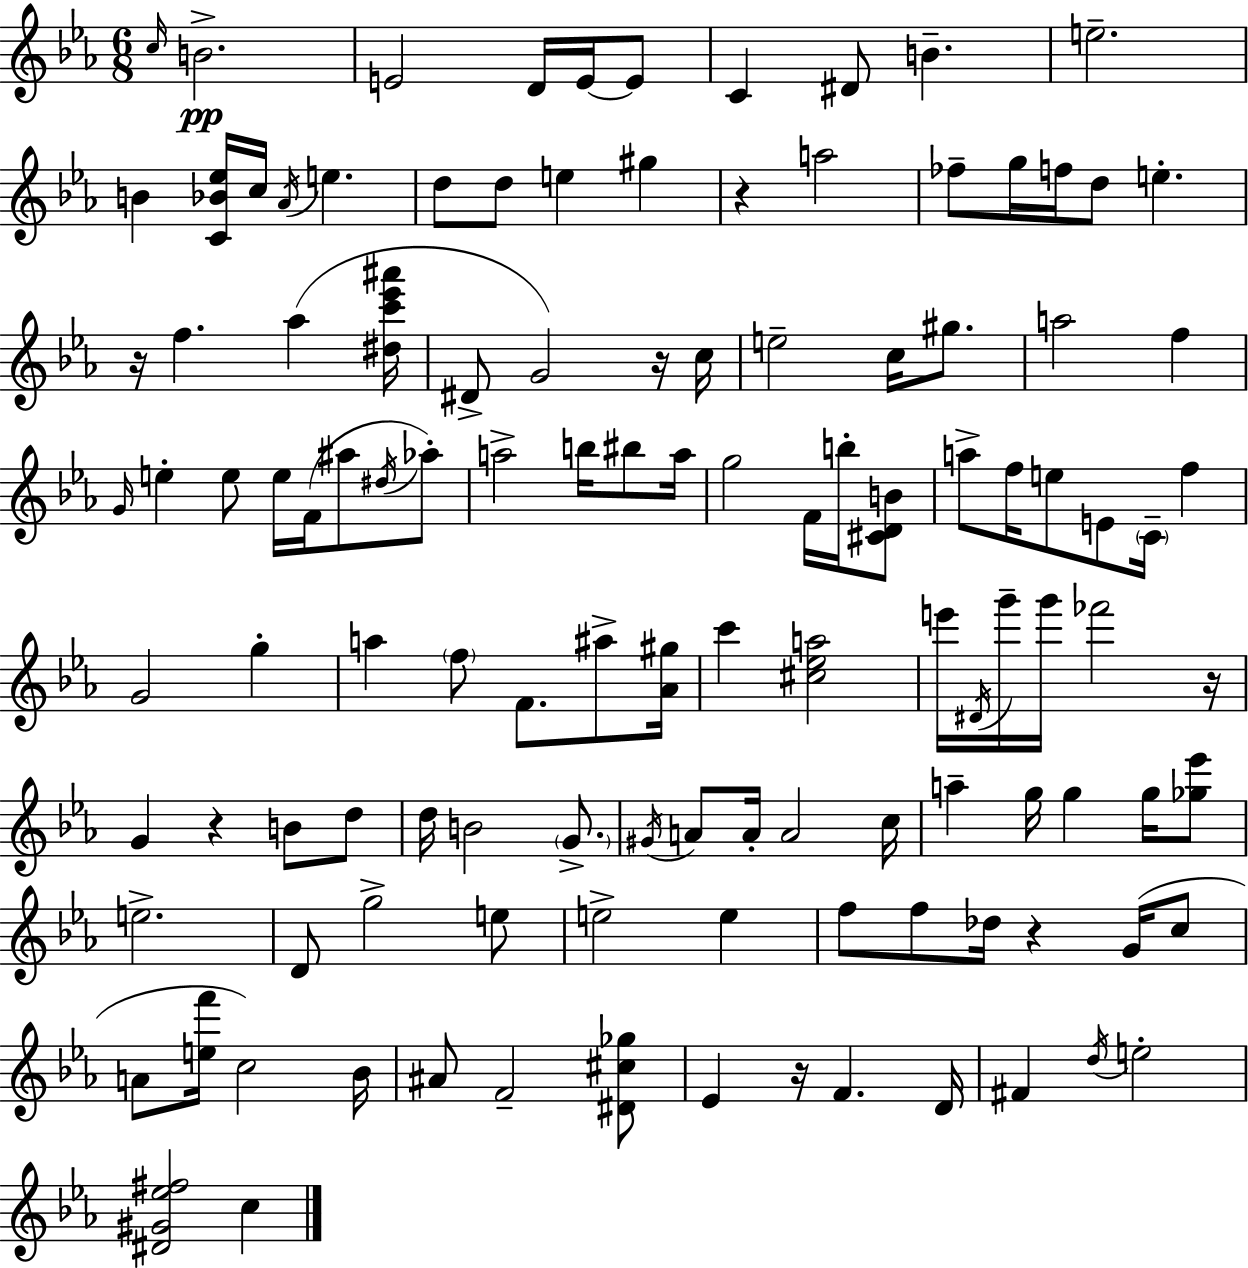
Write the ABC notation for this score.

X:1
T:
M:6/8
L:1/8
K:Cm
{c/2} !pp!!accent!=B6 | =E4 D/2 =E/2- =E | C2 ^D !tenuto!=B3 | !tenuto!=e6 |
=B2 [C_Be]/2 c/2 {/A/2} =e3 | d d =e2 ^g2 | z2 =a4 | !tenuto!_f g/2 =f/2 d .=e3 |
z/2 f3 (a2 [^dc'e'^a']/2 | !accent!^D G4) z/2 c/2 | !tenuto!=e4 c/2 ^g3/2 | =a4 f2 |
{G/2} .=e2 =e =e/2 (F/2 ^a {/^d/2} ._a) | !accent!=a4 =b/2 ^b =a/2 | g4 F/2 .=b/2 [^CD=B] | !accent!=a f/2 =e =E !tenuto!C/2 f2 |
G4 .g2 | =a2 f F3/2 !accent!^a [_A^g]/2 | c'2 [^ce=a]4 | =e'/2 {/^D/2} !tenuto!g'/2 g'/2 _f'4 z/2 |
G2 z2 =B d | d/2 =B4 !accent!G3/2 | {/^G/2} =A .=A/2 =A4 c/2 | !tenuto!=a2 g/2 g2 g/2 [_ge'] |
!accent!=e6 | D !accent!g4 =e | !accent!=e4 =e2 | f f _d/2 z2 (G/2 c |
=A [=ef']/2 c4) B/2 | ^A !tenuto!F4 [^D^c_g] | E2 z/2 F3 D/2 | ^F2 {/d/2} .=e4 |
[^D^Ge^f]4 c2 |]